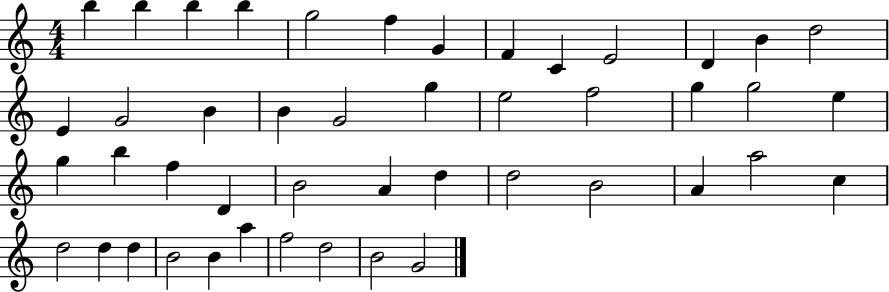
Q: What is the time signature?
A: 4/4